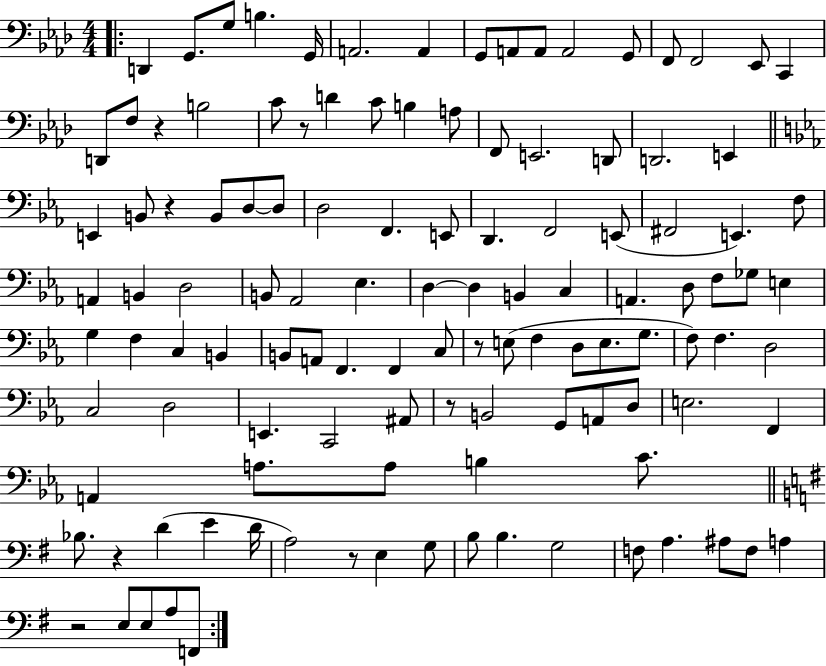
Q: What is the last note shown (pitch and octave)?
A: F2